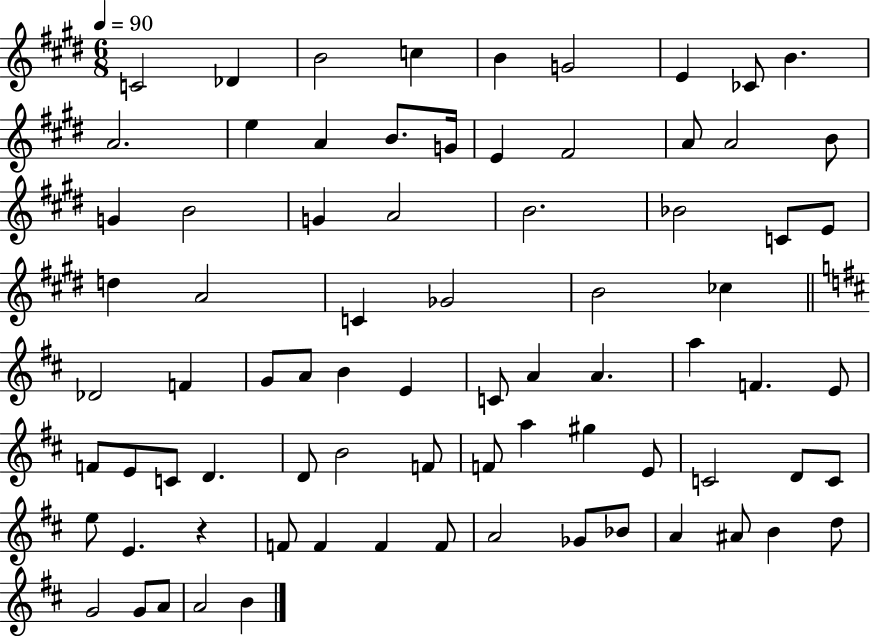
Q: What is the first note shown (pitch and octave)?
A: C4